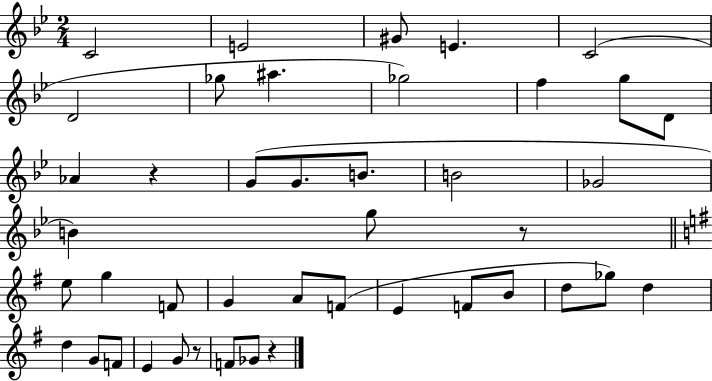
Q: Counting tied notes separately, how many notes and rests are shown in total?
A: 43